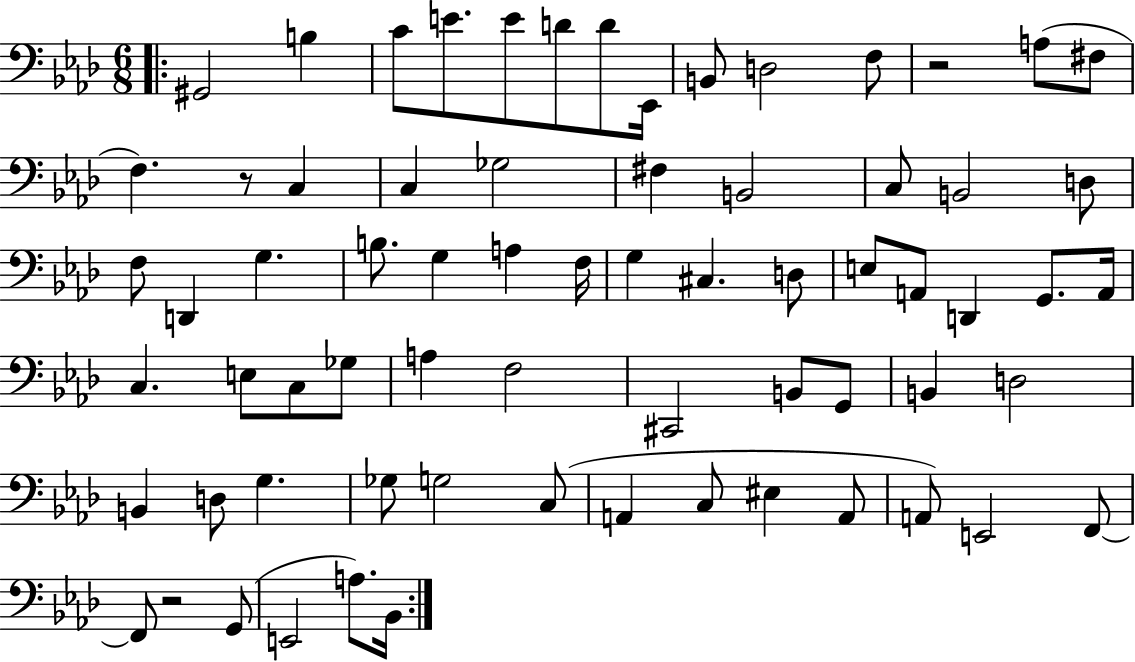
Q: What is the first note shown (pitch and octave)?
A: G#2